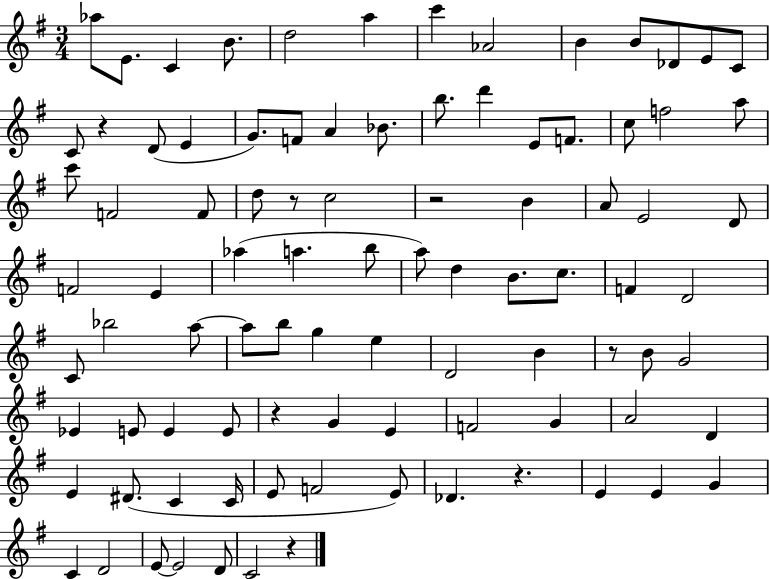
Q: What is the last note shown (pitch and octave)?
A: C4